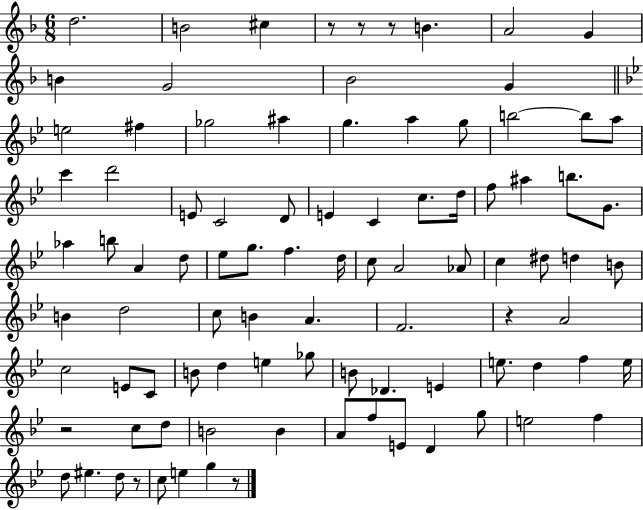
{
  \clef treble
  \numericTimeSignature
  \time 6/8
  \key f \major
  d''2. | b'2 cis''4 | r8 r8 r8 b'4. | a'2 g'4 | \break b'4 g'2 | bes'2 g'4 | \bar "||" \break \key g \minor e''2 fis''4 | ges''2 ais''4 | g''4. a''4 g''8 | b''2~ b''8 a''8 | \break c'''4 d'''2 | e'8 c'2 d'8 | e'4 c'4 c''8. d''16 | f''8 ais''4 b''8. g'8. | \break aes''4 b''8 a'4 d''8 | ees''8 g''8. f''4. d''16 | c''8 a'2 aes'8 | c''4 dis''8 d''4 b'8 | \break b'4 d''2 | c''8 b'4 a'4. | f'2. | r4 a'2 | \break c''2 e'8 c'8 | b'8 d''4 e''4 ges''8 | b'8 des'4. e'4 | e''8. d''4 f''4 e''16 | \break r2 c''8 d''8 | b'2 b'4 | a'8 f''8 e'8 d'4 g''8 | e''2 f''4 | \break d''8 eis''4. d''8 r8 | c''8 e''4 g''4 r8 | \bar "|."
}